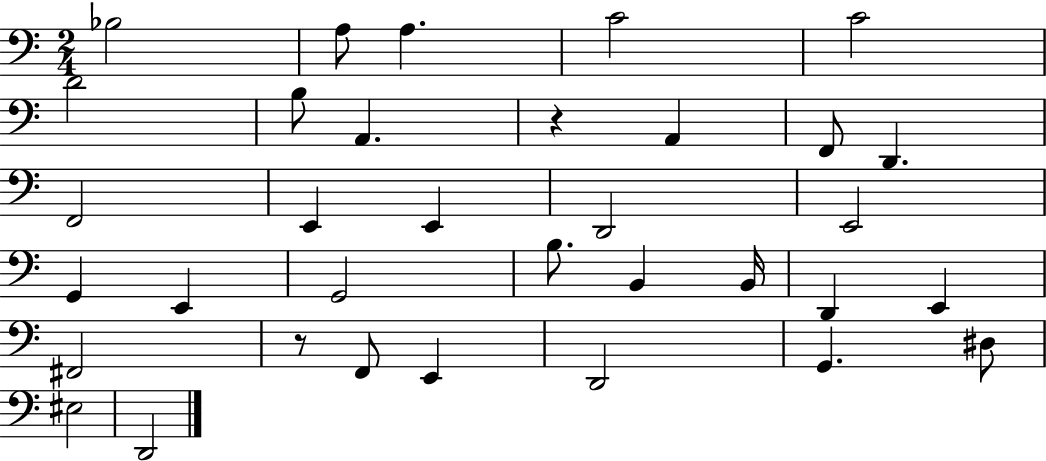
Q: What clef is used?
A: bass